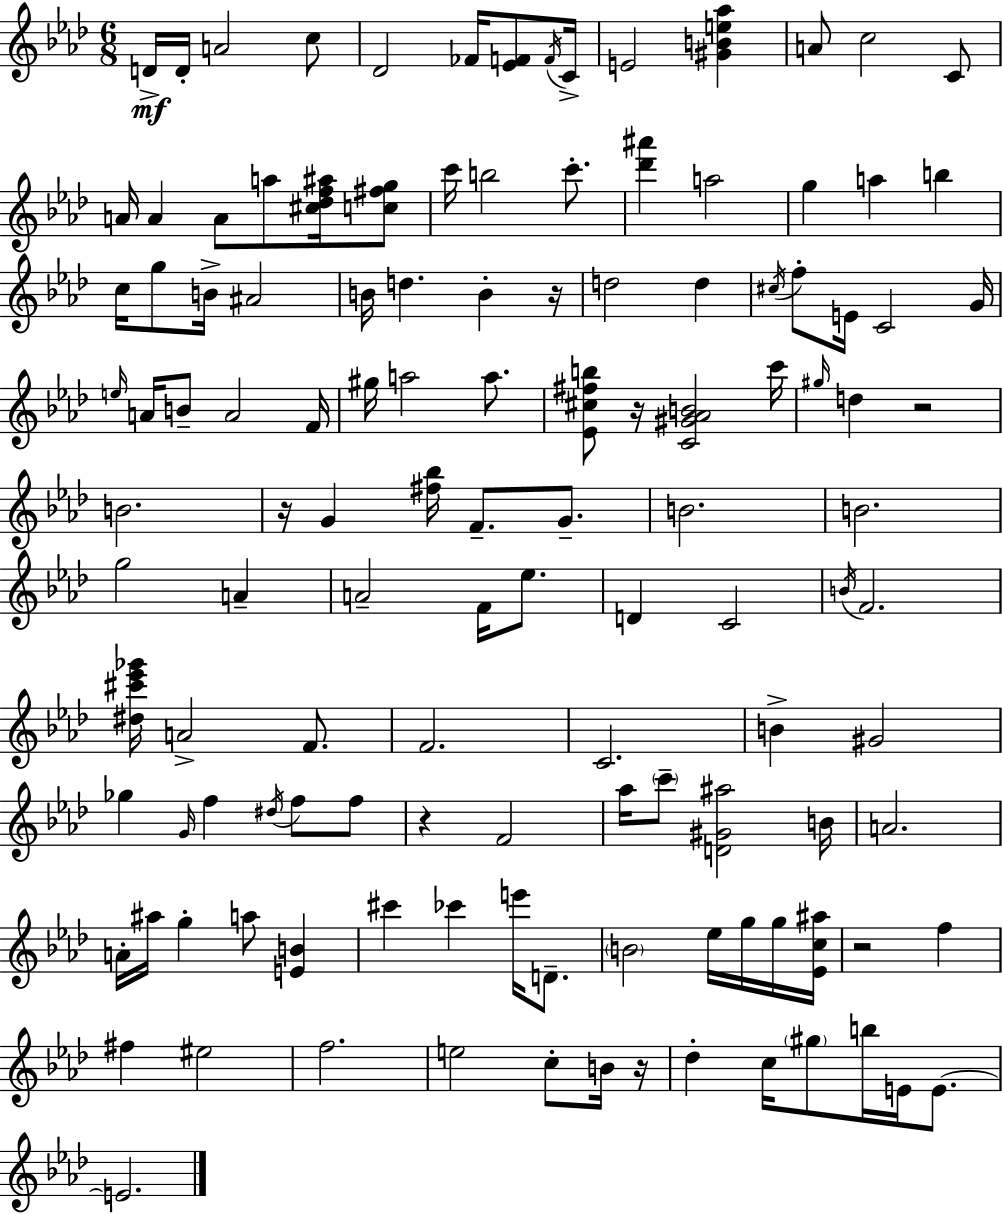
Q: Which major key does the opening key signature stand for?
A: Ab major